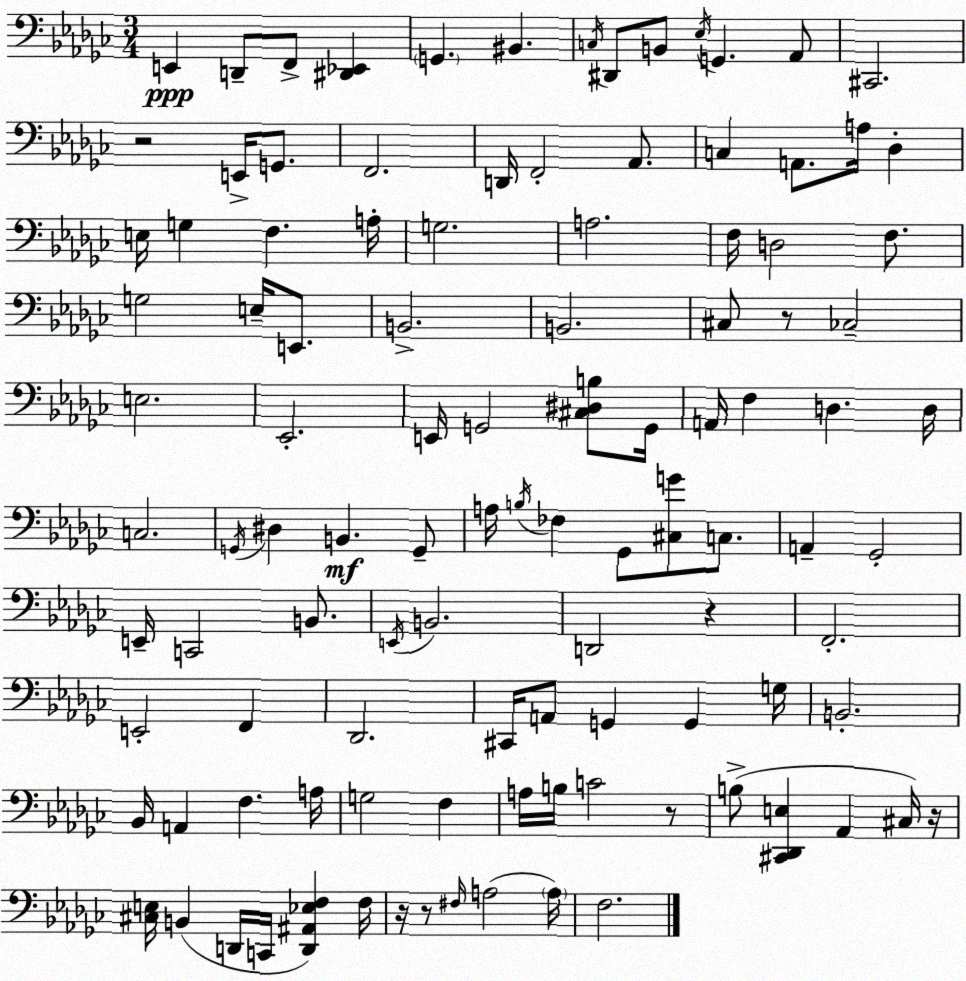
X:1
T:
M:3/4
L:1/8
K:Ebm clef=bass
!ppp!=E,,2 !tenuto!=D,, !accent!F,, [^D,,_E,,]2 | =G,,3 ^B,,3 | {/=C,/2} ^D,, =B,, {/E,/2} =G,,3 A,, | ^C,,6 |
z4 !accent!=E,,/2 =G,,3/2 | F,,6 | =D,,/2 .F,,4 A,,3/2 | =C,2 =A,,3/2 =A,/2 .D,2 |
=E,/2 =G,2 F,3 .=A,/2 | =G,6 | =A,6 | F,/2 =D,4 F,3/2 |
=G,4 !tenuto!=E,/2 =E,,3/2 | !accent!=B,,6 | =B,,6 | ^C, z !tenuto!_C,4 |
=E,6 | .E,,6 | =E,,/2 =G,,4 [^C,^D,=B,] =G,,/2 | =A,,/2 F,2 =D,3 =D,/2 |
=C,6 | {/=G,,/2} ^D,2 !mf!=B,,3 !tenuto!=G,, | =A,/2 {/=B,/2} _F,2 G,, [^C,=G] =C,3/2 | !tenuto!=A,,2 .G,,4 |
!tenuto!=E,,/2 =C,,4 =B,,3/2 | {/=E,,/2} =B,,6 | =D,,4 z2 | .F,,6 |
.=E,,4 F,,2 | D,,6 | ^C,,/2 =A,, =G,,2 =G,,2 =G,/2 | .=B,,6 |
B,,/2 =A,,2 F,3 =A,/2 | =G,4 F,2 | =A,/2 =B,/2 =C4 z | (!accent!=B, [^C,,D,,=E,]2 A,,2 ^C,/2) z/2 |
[^C,=E,]/2 (=B,,2 =D,,/2 =C,,/2 [=D,,^A,,_E,F,]2) F,/2 | z/2 z {^F,/2} (=A,4 =A,/2) | F,6 |]